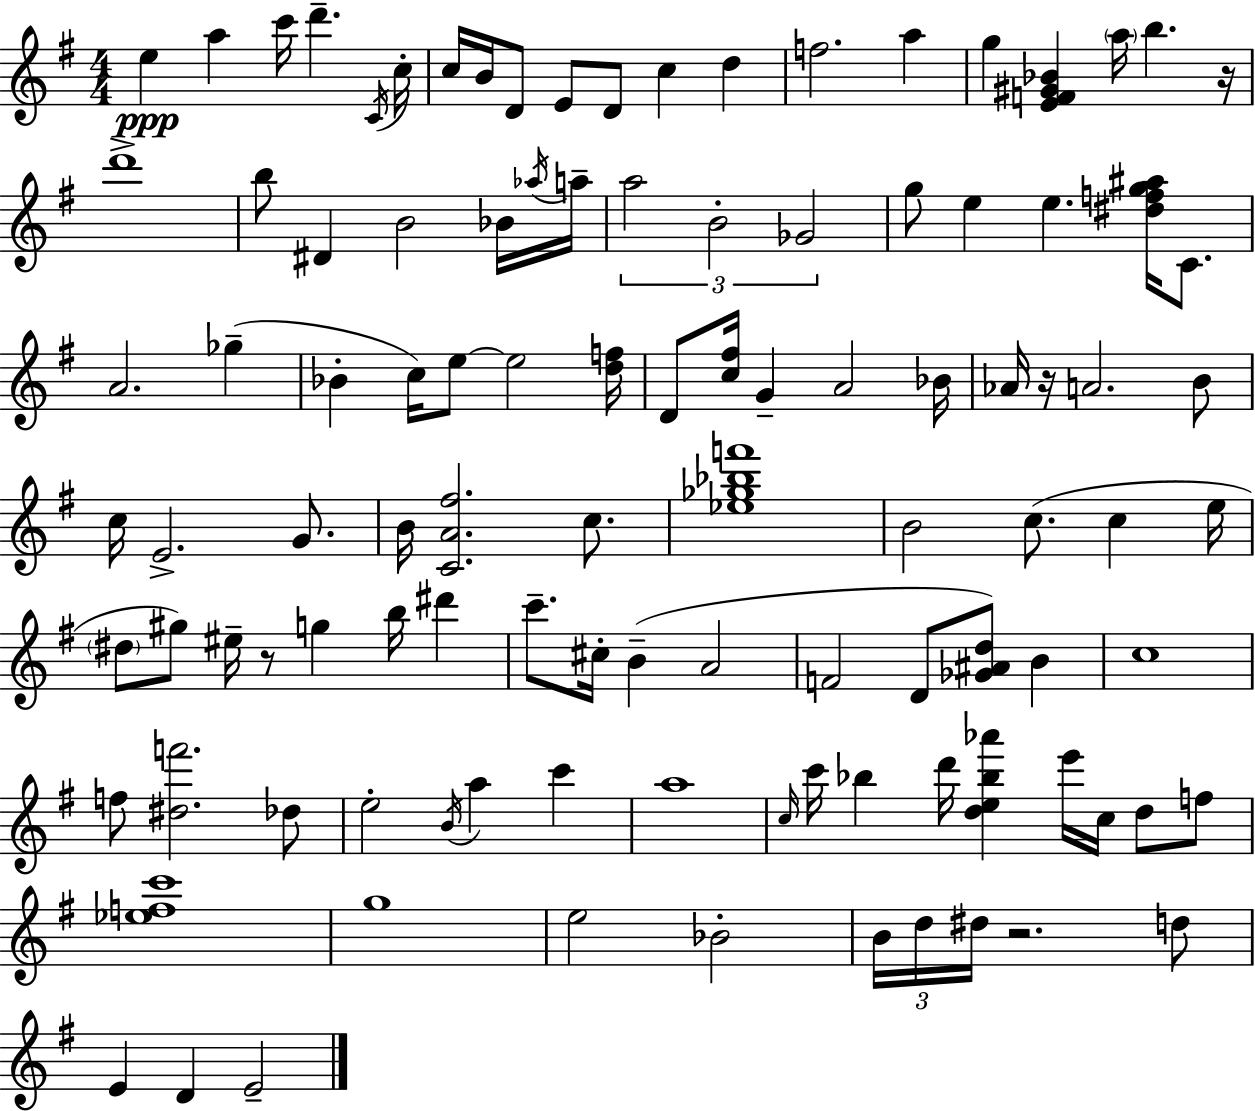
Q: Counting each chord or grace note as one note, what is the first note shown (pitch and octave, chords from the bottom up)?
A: E5